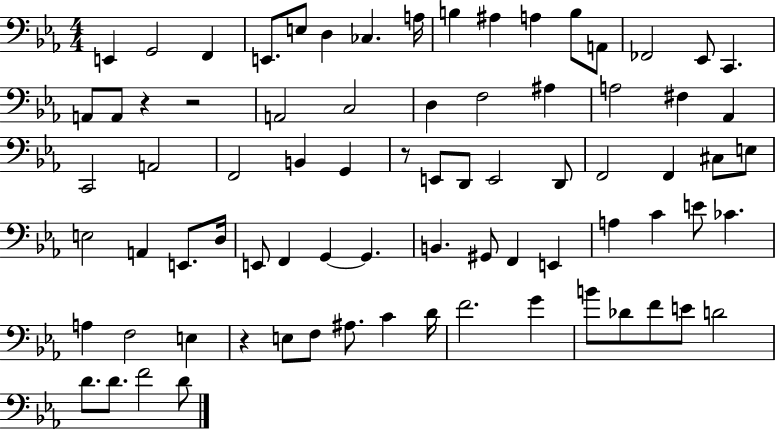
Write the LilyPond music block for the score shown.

{
  \clef bass
  \numericTimeSignature
  \time 4/4
  \key ees \major
  e,4 g,2 f,4 | e,8. e8 d4 ces4. a16 | b4 ais4 a4 b8 a,8 | fes,2 ees,8 c,4. | \break a,8 a,8 r4 r2 | a,2 c2 | d4 f2 ais4 | a2 fis4 aes,4 | \break c,2 a,2 | f,2 b,4 g,4 | r8 e,8 d,8 e,2 d,8 | f,2 f,4 cis8 e8 | \break e2 a,4 e,8. d16 | e,8 f,4 g,4~ g,4. | b,4. gis,8 f,4 e,4 | a4 c'4 e'8 ces'4. | \break a4 f2 e4 | r4 e8 f8 ais8. c'4 d'16 | f'2. g'4 | b'8 des'8 f'8 e'8 d'2 | \break d'8. d'8. f'2 d'8 | \bar "|."
}